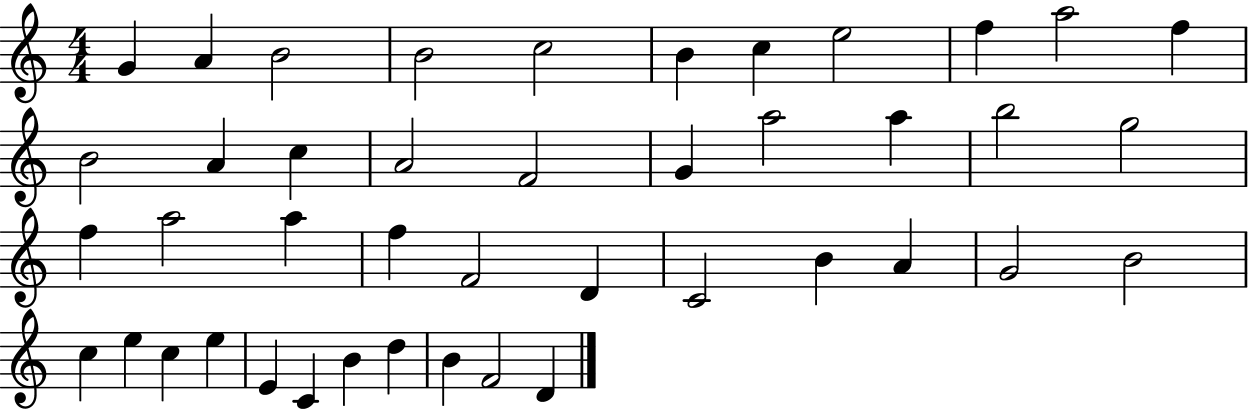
X:1
T:
M:4/4
L:1/8
K:C
G2 A2 B4 | B4 c4 | B2 c2 e4 | f2 a4 f2 |
B4 A2 c2 | A4 F4 | G2 a4 a2 | b4 g4 |
f2 a4 a2 | f2 F4 D2 | C4 B2 A2 | G4 B4 |
c2 e2 c2 e2 | E2 C2 B2 d2 | B2 F4 D2 |]